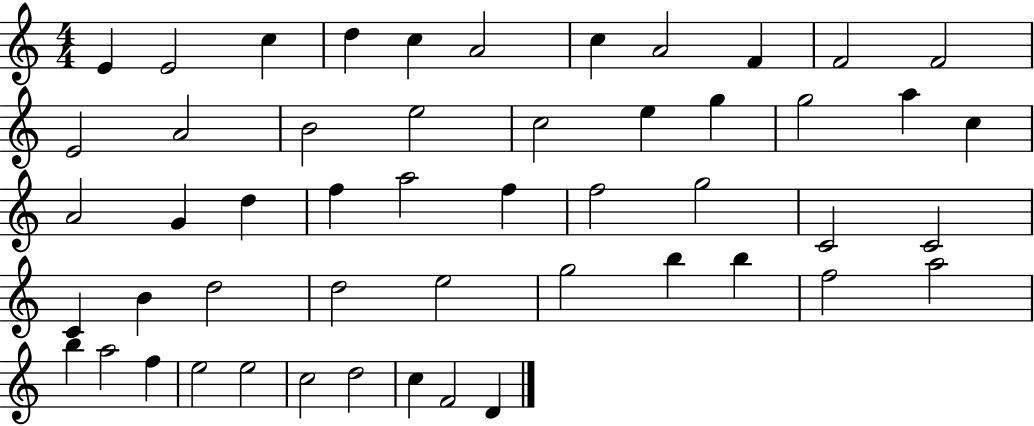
E4/q E4/h C5/q D5/q C5/q A4/h C5/q A4/h F4/q F4/h F4/h E4/h A4/h B4/h E5/h C5/h E5/q G5/q G5/h A5/q C5/q A4/h G4/q D5/q F5/q A5/h F5/q F5/h G5/h C4/h C4/h C4/q B4/q D5/h D5/h E5/h G5/h B5/q B5/q F5/h A5/h B5/q A5/h F5/q E5/h E5/h C5/h D5/h C5/q F4/h D4/q